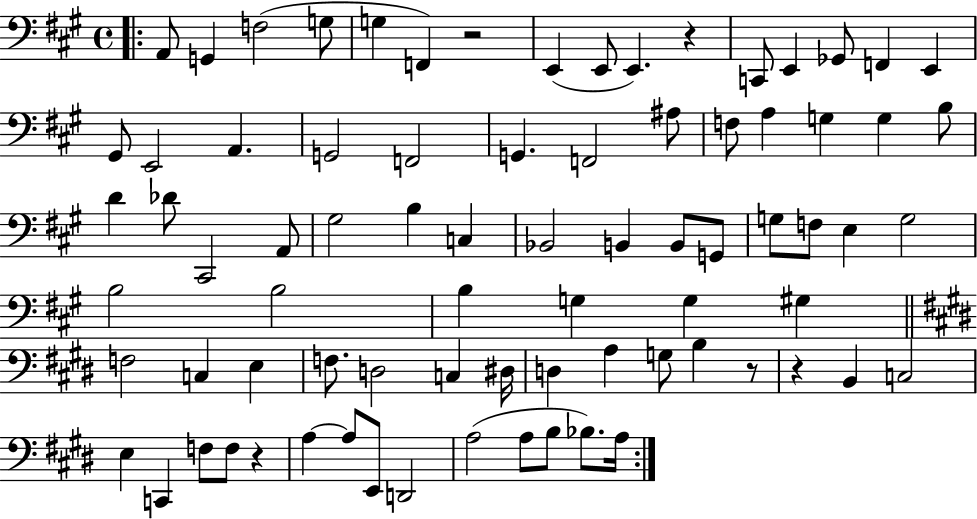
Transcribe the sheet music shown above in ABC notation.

X:1
T:
M:C
L:1/8
K:A clef=bass
|: A,, =G,,2 (=F,4 =G, | =G,2 =F,,2) z4 | (E,,2 E,, E,,3) z2 | =C,, E,,2 _G,, =F,,2 E,,2 |
G,, E,,4 A,,3 | =G,,4 =F,,4 | =G,,3 =F,,4 ^A, | =F, A,2 =G,2 =G,2 B, |
D2 _D C,,4 A,, | G,4 B,2 =C,2 | _B,,4 =B,,2 =B,, =G,, | =G, =F, E,2 =G,4 |
B,4 B,4 | B,2 =G,2 =G,2 ^G,2 ||
K:E clef=bass
=F,4 =C,2 E,2 | =F,3/2 =D,4 =C,2 ^D,/2 | =D,2 A,2 =G, B,2 z | z2 B,,2 =C,4 |
E,2 =C,,2 =F, =F, z2 | A,2- A, E,, =D,,4 | (A,4 A, B, _B,3/2) A,/2 :|